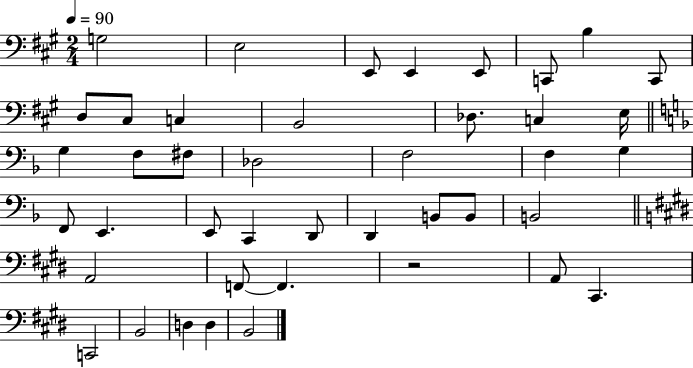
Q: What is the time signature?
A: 2/4